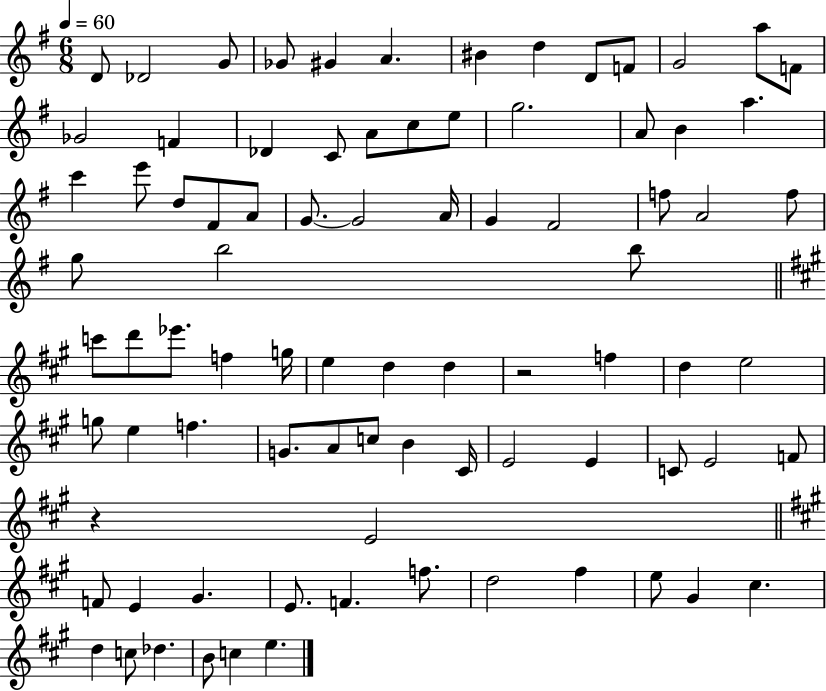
{
  \clef treble
  \numericTimeSignature
  \time 6/8
  \key g \major
  \tempo 4 = 60
  d'8 des'2 g'8 | ges'8 gis'4 a'4. | bis'4 d''4 d'8 f'8 | g'2 a''8 f'8 | \break ges'2 f'4 | des'4 c'8 a'8 c''8 e''8 | g''2. | a'8 b'4 a''4. | \break c'''4 e'''8 d''8 fis'8 a'8 | g'8.~ g'2 a'16 | g'4 fis'2 | f''8 a'2 f''8 | \break g''8 b''2 b''8 | \bar "||" \break \key a \major c'''8 d'''8 ees'''8. f''4 g''16 | e''4 d''4 d''4 | r2 f''4 | d''4 e''2 | \break g''8 e''4 f''4. | g'8. a'8 c''8 b'4 cis'16 | e'2 e'4 | c'8 e'2 f'8 | \break r4 e'2 | \bar "||" \break \key a \major f'8 e'4 gis'4. | e'8. f'4. f''8. | d''2 fis''4 | e''8 gis'4 cis''4. | \break d''4 c''8 des''4. | b'8 c''4 e''4. | \bar "|."
}